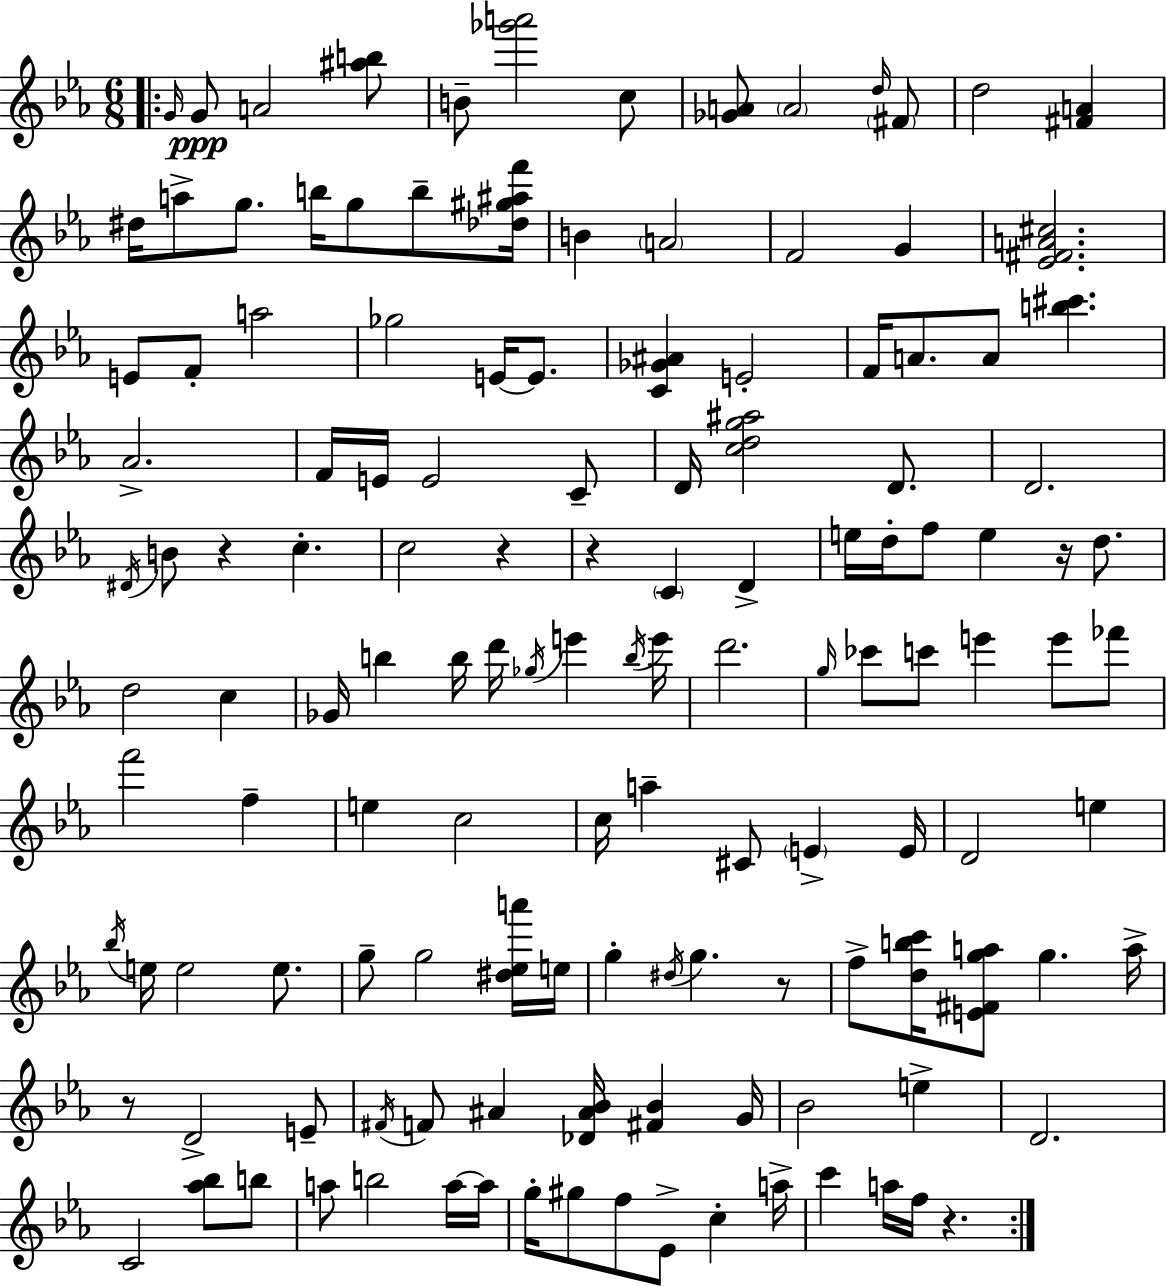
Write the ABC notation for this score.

X:1
T:
M:6/8
L:1/8
K:Eb
|: {G/2} !ppp!G =A4 [^a=b] | !tenuto!=B [_g'=a']4 c | [_G=A] =A4 {d/2} ^F | d4 [^F=A]2 |
^d/2 !accent!=a g3/2 =b/2 g !tenuto!=b [_d^g^af']/2 | =B2 =A4 | F4 G2 | [E^F=A^c]6 |
=E .F =a4 | _g4 =E/2- =E3/2 | [C_G^A]2 .=E4 | F/2 =A3/2 =A [=b^c']3 |
!accent!A6 | F/2 =E/2 =E4 !tenuto!C | D/2 [cdg^a]4 D3/2 | D6 |
{/^D/2} =B z2 .c3 | c4 z2 | z2 C2 !accent!D2 | =e/2 .d/2 f =e2 z/2 d3/2 |
d4 c2 | _G/2 =b2 =b/2 d'/2 {/_g/2} =e'2 {/=b/2} =e'/2 | d'6 | {g/2} _c' =c' =e'2 =e' _f' |
f'4 !tenuto!f2 | =e2 c4 | c/2 !tenuto!=a2 ^C !accent!=E2 =E/2 | D4 =e2 |
{/b/2} =e/2 =e4 =e3/2 | !tenuto!g g4 [^de=a']/2 =e/2 | .g2 {/^d/2} g3 z | !accent!f [d=bc']/2 [=E^Fg=a] g3 !accent!=a/2 |
z !accent!D4 !tenuto!=E | {/^F/2} =F ^A2 [_D^AB]/2 [^FB]2 G/2 | B4 !accent!=e2 | D6 |
C4 [ab] =b | =a =b4 =a/2- =a/2 | .g/2 ^g f !accent!E .c2 !accent!=a/2 | c'2 =a/2 f/2 z3 :|